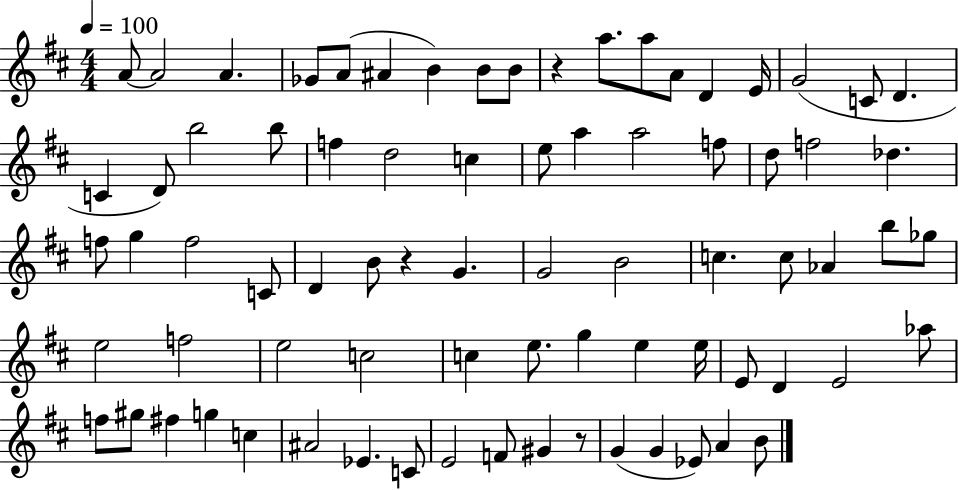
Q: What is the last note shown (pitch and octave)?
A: B4